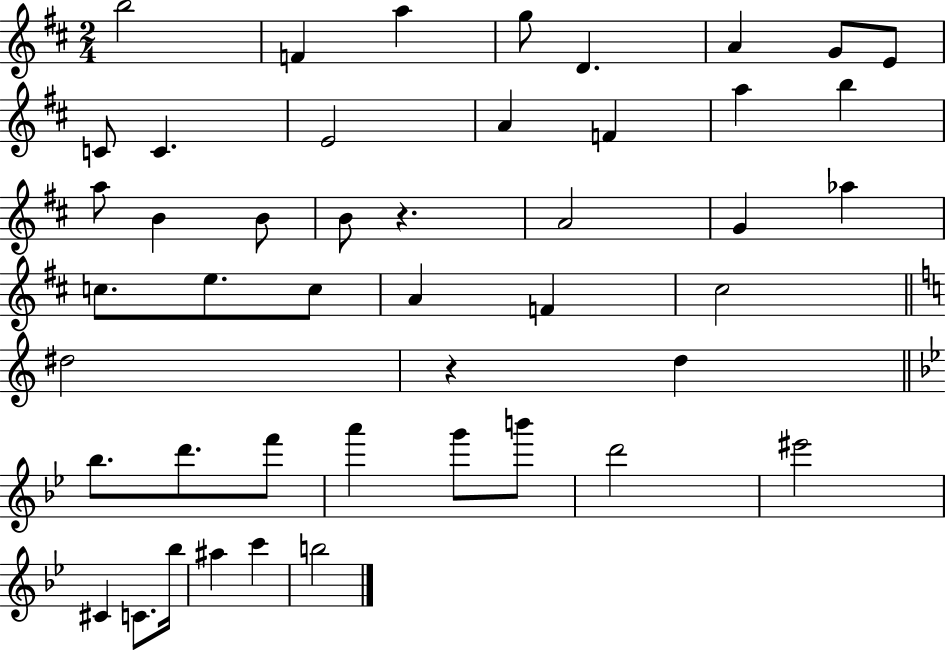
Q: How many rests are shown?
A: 2